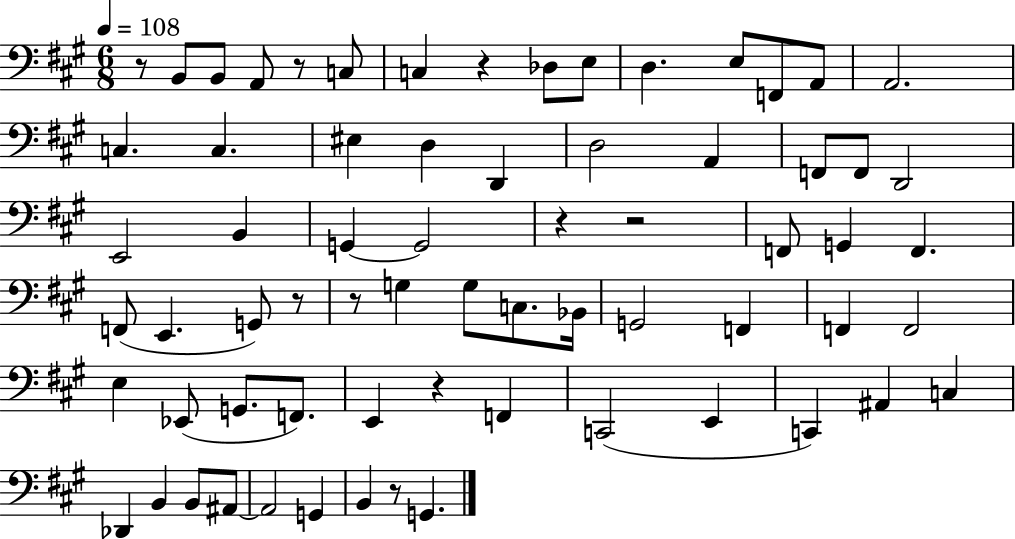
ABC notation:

X:1
T:
M:6/8
L:1/8
Q:1/4=108
K:A clef=bass
z B,, B,, A,, z =C, | =C,2 z2 _D, E, | D,3 E, =F,, A,, | A,,6 |
=C,3 =C,3 | ^E,2 D,2 D,,2 | D,4 A,,2 | =F,, =F,, D,,4 |
E,,4 B,,2 | =G,,2- =G,,4 | z2 z4 | =F,, =G,,2 =F,,3 |
(=F,, E,,3 =G,,) z | z =G,2 =G, =C,3/2 _B,,/2 | =G,,4 =F,,2 | =F,,2 =F,,4 |
E,2 (_E,, =G,,3/2 =F,,3/2) | E,,2 z2 =F,,2 | (=C,,4 E,,2 | =C,,2) ^A,,2 =C,2 |
_D,,2 B,,2 B,, ^A,,- | ^A,,4 =G,,2 | B,,2 z =G,,3 |]